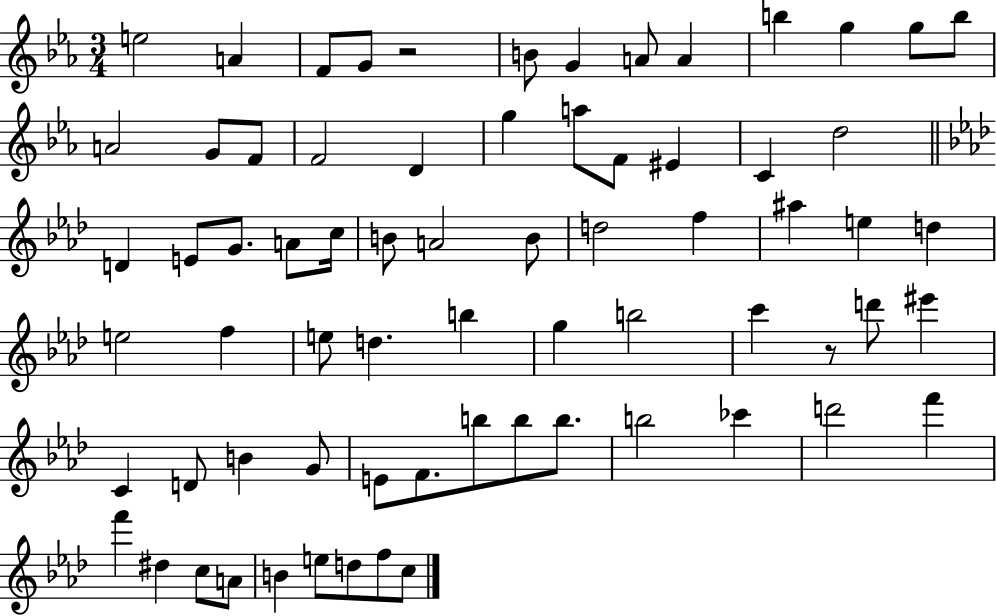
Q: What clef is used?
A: treble